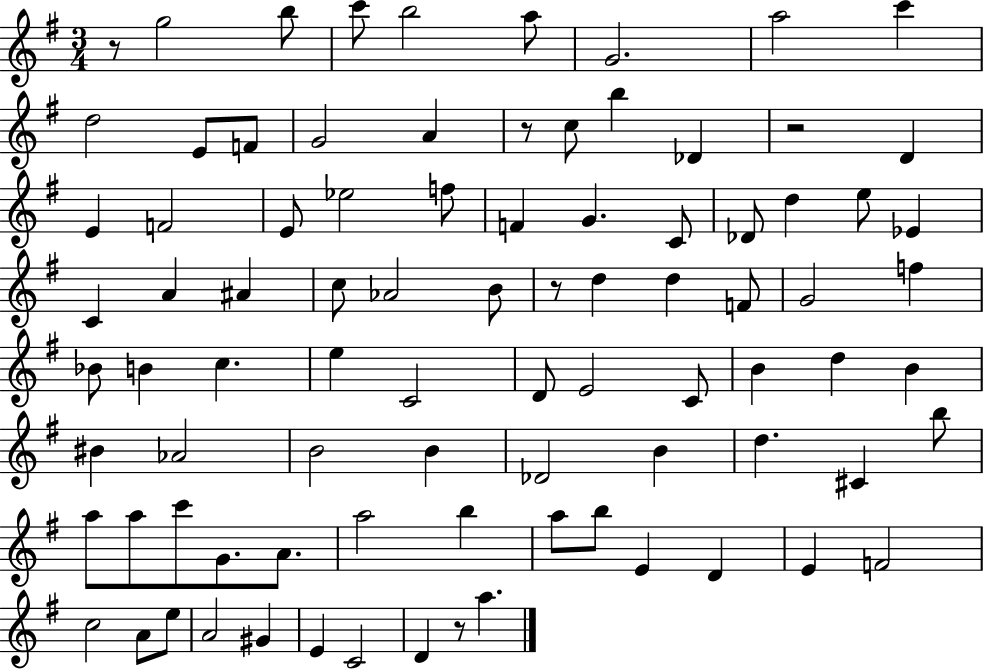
X:1
T:
M:3/4
L:1/8
K:G
z g4 b | c' b4 a | G6 | a4 c'2 |
d4 E =F | G4 A2 | z c b2 _D2 | z4 D2 |
E2 =F4 | E _e4 =f | =F2 G3 C | _D =d2 e _E2 |
C2 A2 ^A2 | c _A4 B | z d2 d2 =F | G4 =f2 |
_B =B2 c3 | e2 C4 | D E4 C | B2 d2 B2 |
^B2 _A4 | B4 B2 | _D4 B2 | d3 ^C2 b |
a a c' G3/2 A3/2 | a4 b2 | a b E2 D2 | E2 =F4 |
c4 A e | A4 ^G2 | E2 C4 | D2 z a3 |]